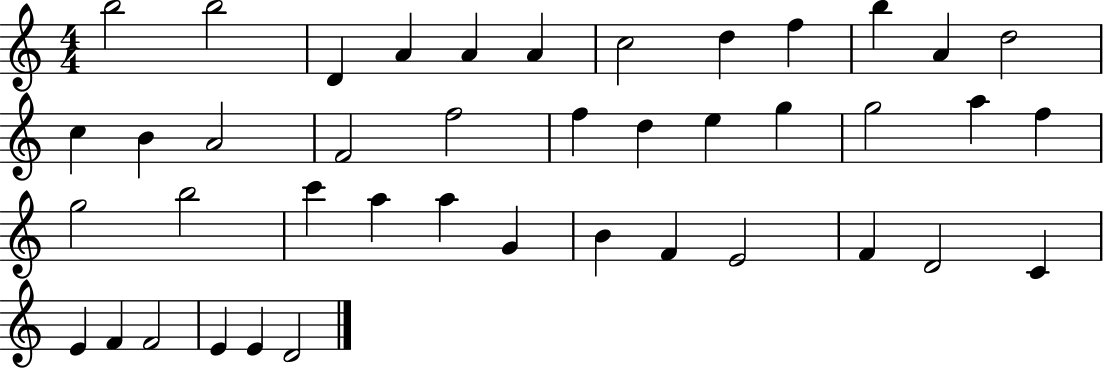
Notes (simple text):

B5/h B5/h D4/q A4/q A4/q A4/q C5/h D5/q F5/q B5/q A4/q D5/h C5/q B4/q A4/h F4/h F5/h F5/q D5/q E5/q G5/q G5/h A5/q F5/q G5/h B5/h C6/q A5/q A5/q G4/q B4/q F4/q E4/h F4/q D4/h C4/q E4/q F4/q F4/h E4/q E4/q D4/h